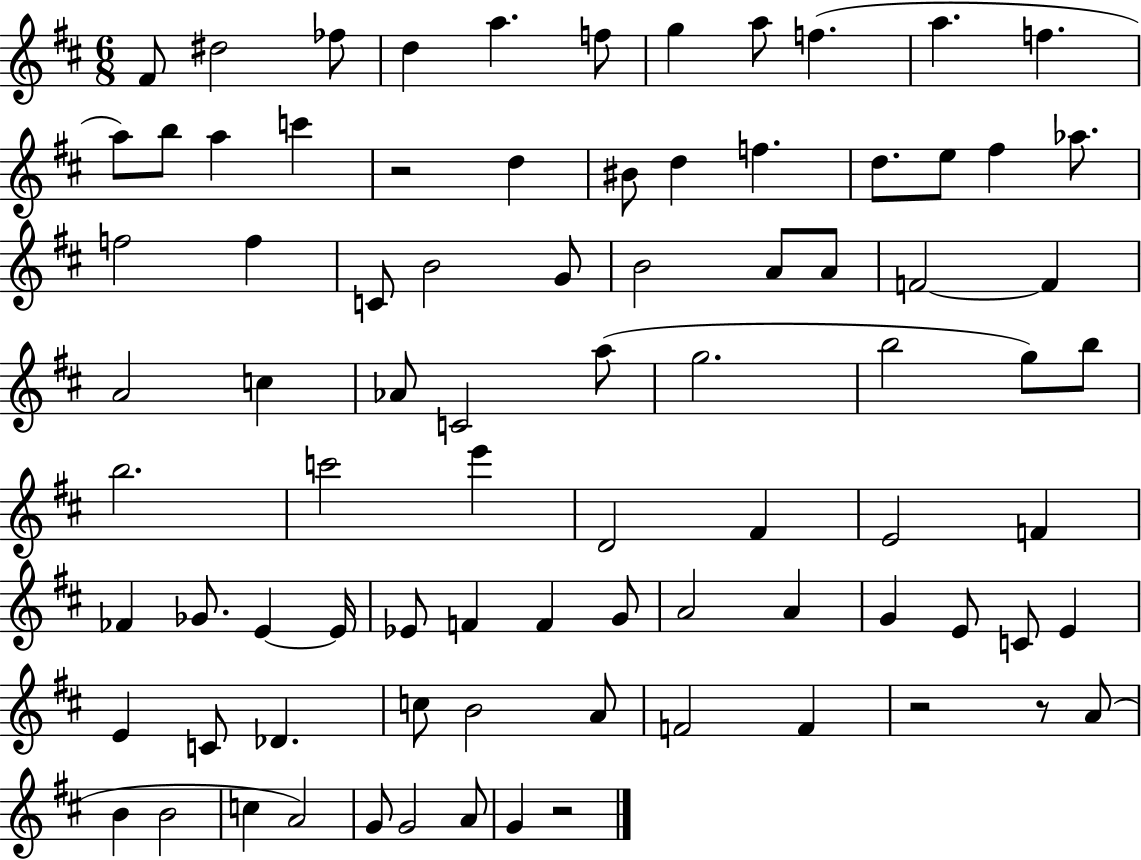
X:1
T:
M:6/8
L:1/8
K:D
F ^d4 _f | d2 a3 =f | g2 a (=f3 | a3 =f3 |
a) b a2 =c'2 | z4 d2 | ^B d2 =f3 | d3/2 e f2 _a3/2 |
=f4 =f2 | =C B4 G | B4 A A | =F4- =F2 |
A4 =c2 | _A =C4 (=a | g6 | b4 g) b |
b6 | =c'4 e'2 | D4 F2 | E4 =F2 |
_F2 _G3/2 E2- E/2 | _E =F2 =F2 G | A4 A2 | G2 E =C E2 |
E2 =C _D3 | =c B4 A | =F4 =F2 | z4 z (A |
B2 B4 | =c2 A4) | G G4 A | G2 z4 |]